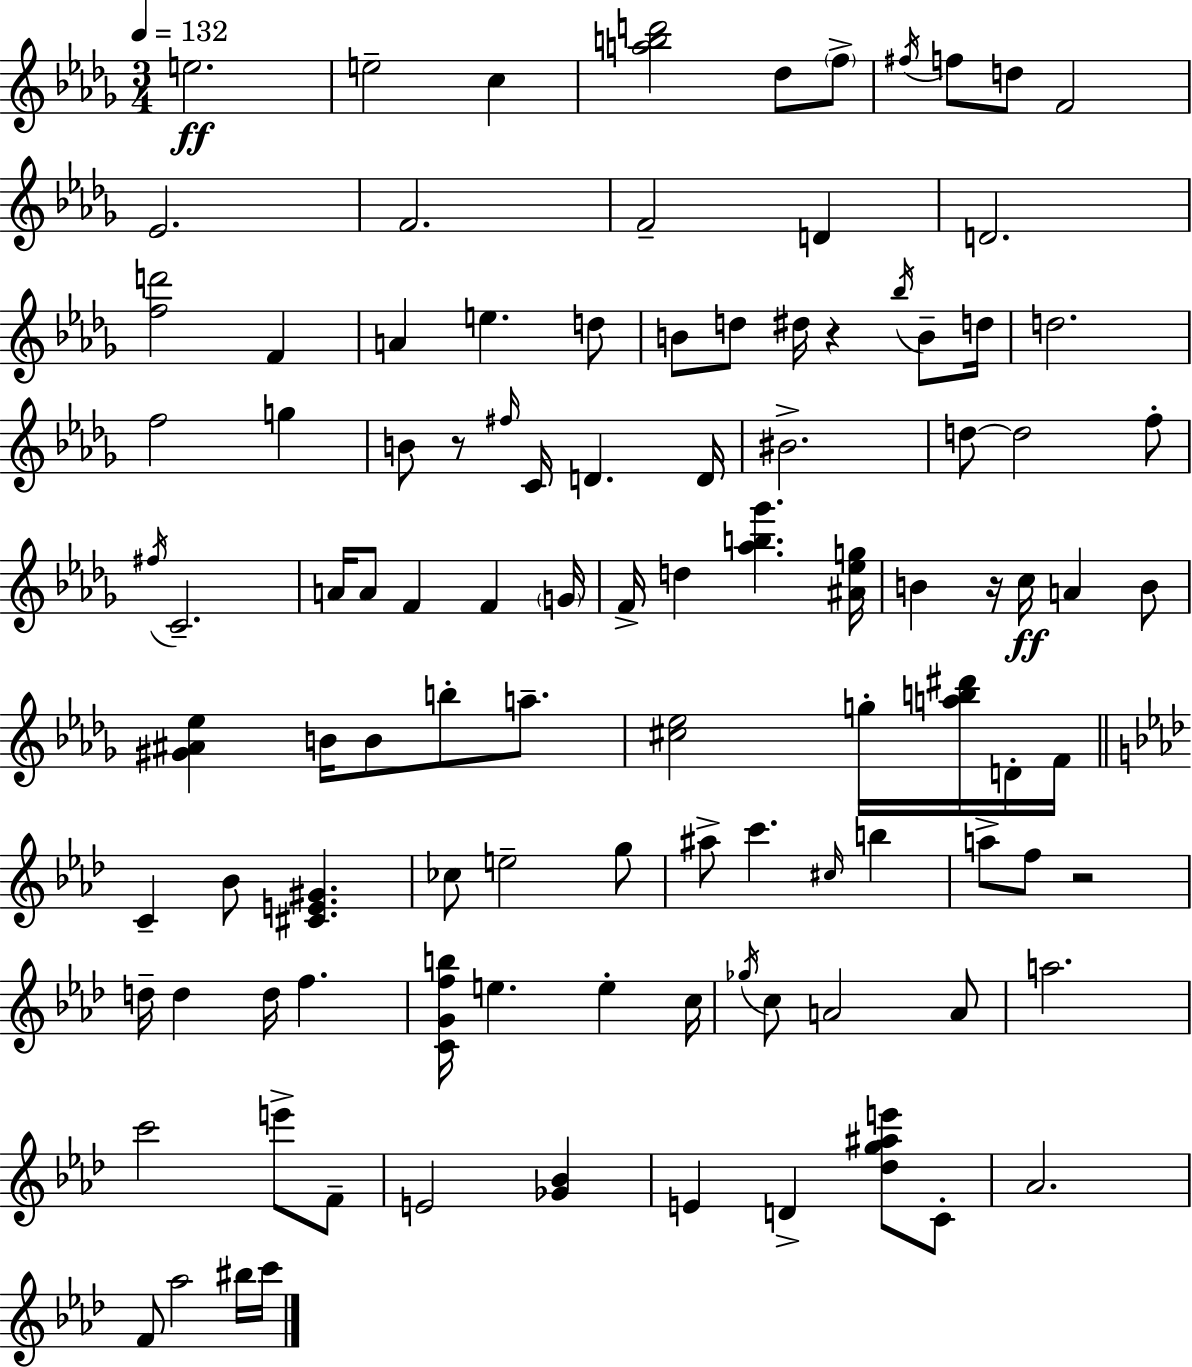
X:1
T:
M:3/4
L:1/8
Q:1/4=132
K:Bbm
!ff!=e6 | !tenuto!=e4 c2 | [=a=b=d']4 _d !accent!f | {/^f/2} =f =d =F4 |
E6 | F6 | !tenuto!F4 =D2 | =D6 |
[f=d']4 F2 | =A2 =e3 =d | =B =d ^d/2 z2 {/_b/2} !tenuto!=B =d/2 | =d6 |
f4 =g2 | =B z {^f/2} C/2 =D3 =D/2 | !accent!^B6 | =d- =d4 .f |
{/^f/2} !tenuto!C6 | =A/2 =A F2 F2 =G/2 | !accent!F/2 =d2 [a=bg']3 [^Ae=g]/2 | =B2 z/2 !ff!c/2 =A2 =B |
[^G^Ae]2 =B/2 =B .=b !tenuto!=a3/2 | [^ce]4 .=g/2 [=a=b^d']/2 .=D/2 F/2 ||
K:Ab
!tenuto!C2 B [^C=E^G]3 | _c !tenuto!=e4 g | !accent!^a c'3 {^c/2} =b2 | !accent!=a f z4 |
!tenuto!=d/2 =d2 =d/2 f3 | [CGf=b]/2 =e3 .=e2 c/2 | {/_g/2} c =A4 =A | =a6 |
c'4 !accent!=e' !tenuto!F | =E4 [_GB]2 | =E2 !accent!=D2 [_dg^a=e'] .C | A6 |
F a4 ^b/2 c'/2 |]